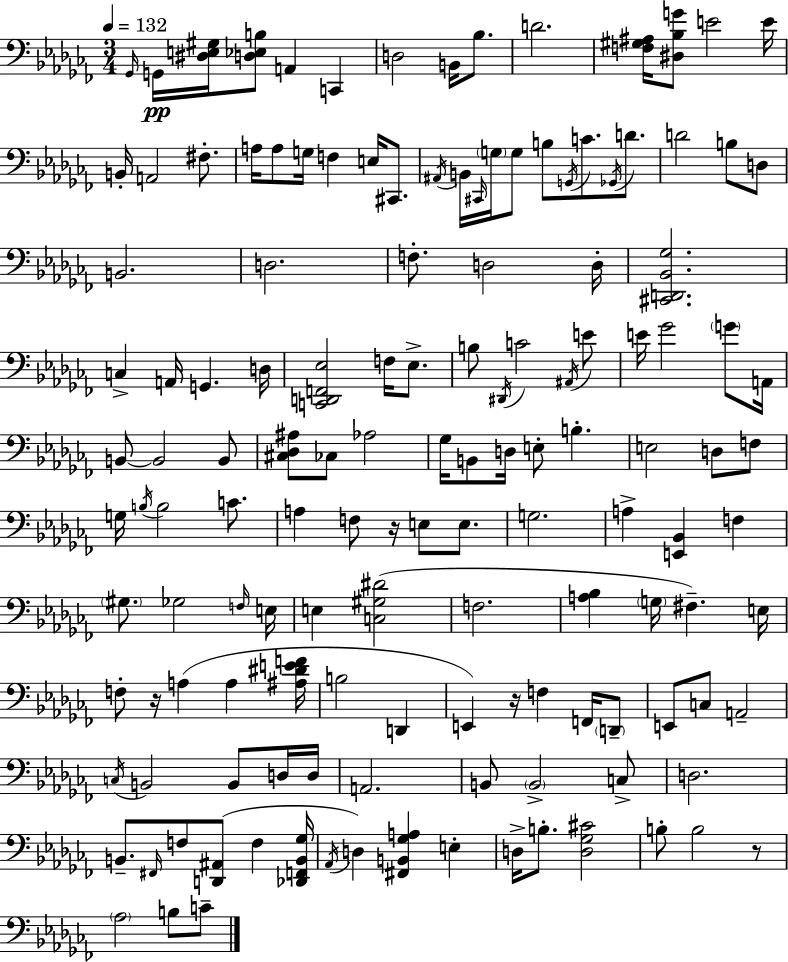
X:1
T:
M:3/4
L:1/8
Q:1/4=132
K:Abm clef=bass
{G,,/2} !pp!=G,,/2 [^D,=E,^G,]/2 [=D,_E,=B,] =A,,2 =C,,2 | =D,4 =B,,/2 _B,3/2 | =D6 | [=F,^G,^A,]/2 [^D,B,=G] =E4 =E/2 |
.=B,,/2 =A,,4 .^F,3/2 | =A,/2 =A, =G,/2 =F,2 =E,/2 ^C,,3/2 | {/^A,,/2} =B,,/2 {^C,,/2} =G,/2 =G, =B, {/=G,,/2} =C3/2 {/_G,,/2} =D3/2 | =D4 =B, =D, |
=B,,6 | =D,6 | .=F,3/2 =D,4 .=D,/2 | [^C,,=D,,B,,G,]6 |
!accent!=C,2 =A,,/2 =G,,3 =D,/2 | [=C,,=D,,=F,,E,]4 =F,/2 !accent!E,3/2 | =B, {/^D,,/2} =C4 {/^A,,/2} =E | =E/2 G4 =G =A,,/2 |
=B,,- =B,,4 =B,, | [^C,D,^A,] _C, _A,4 | G,/2 =B,, =D,/2 .=E, .=B,3 | =E,4 =D, =F, |
=G,/2 {/=B,/2} =B,4 =C3/2 | =A,2 =F, z/2 =E, =E,3/2 | =G,6 | !accent!=A,2 [=E,,B,,]2 =F,2 |
^G,3/2 _G,4 {=F,/2} =E,/2 | =E,2 ([=C,^G,^D]4 | =F,6 | [=A,B,]2 =G,/2 !tenuto!^F,3) =E,/2 |
.=F, z/2 (=A,2 =A,2 [^A,^D=E=F]/2 | =B,4 =D,,2 | =E,,2) z/2 =F,2 =F,,/2 !tenuto!=D,, | =E,, =C, !tenuto!=A,,4 |
{/=C,/2} =B,,4 =B,, =D,/2 =D,/2 | =A,,6 | =B,, !accent!=B,,4 !accent!=C, | =D,6 |
!tenuto!=B,,3/2 {^F,,/2} =F, ([=D,,^A,,] =F,2 [_D,,=F,,=B,,G,]/2 | {/A,,/2} =D,2) [^F,,=B,,G,=A,]2 .=E,2 | !accent!=D,/2 .=B,3/2 [=D,G,^C]4 | .=B, =B,4 z |
A,4 =B, !tenuto!=C |]